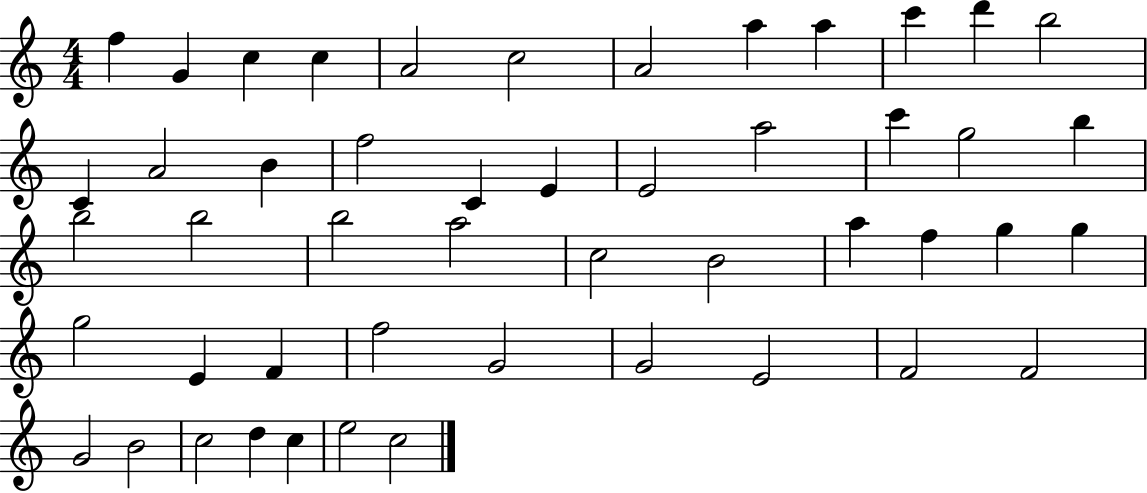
X:1
T:
M:4/4
L:1/8
K:C
f2 G2 c2 c2 | A4 c4 | A4 a2 a2 | c'2 d'2 b4 |
C2 A4 B2 | f4 C2 E2 | E4 a4 | c'2 g4 b2 |
b4 b4 | b4 a4 | c4 B4 | a2 f2 g2 g2 |
g4 E2 F2 | f4 G4 | G4 E4 | F4 F4 |
G4 B4 | c4 d2 c2 | e4 c4 |]